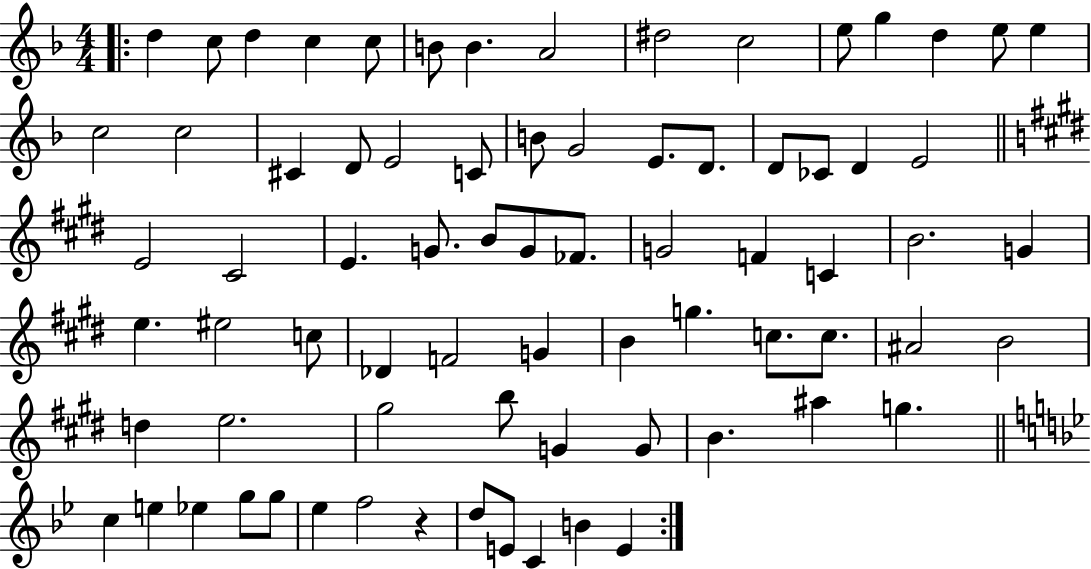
D5/q C5/e D5/q C5/q C5/e B4/e B4/q. A4/h D#5/h C5/h E5/e G5/q D5/q E5/e E5/q C5/h C5/h C#4/q D4/e E4/h C4/e B4/e G4/h E4/e. D4/e. D4/e Cb4/e D4/q E4/h E4/h C#4/h E4/q. G4/e. B4/e G4/e Fb4/e. G4/h F4/q C4/q B4/h. G4/q E5/q. E#5/h C5/e Db4/q F4/h G4/q B4/q G5/q. C5/e. C5/e. A#4/h B4/h D5/q E5/h. G#5/h B5/e G4/q G4/e B4/q. A#5/q G5/q. C5/q E5/q Eb5/q G5/e G5/e Eb5/q F5/h R/q D5/e E4/e C4/q B4/q E4/q